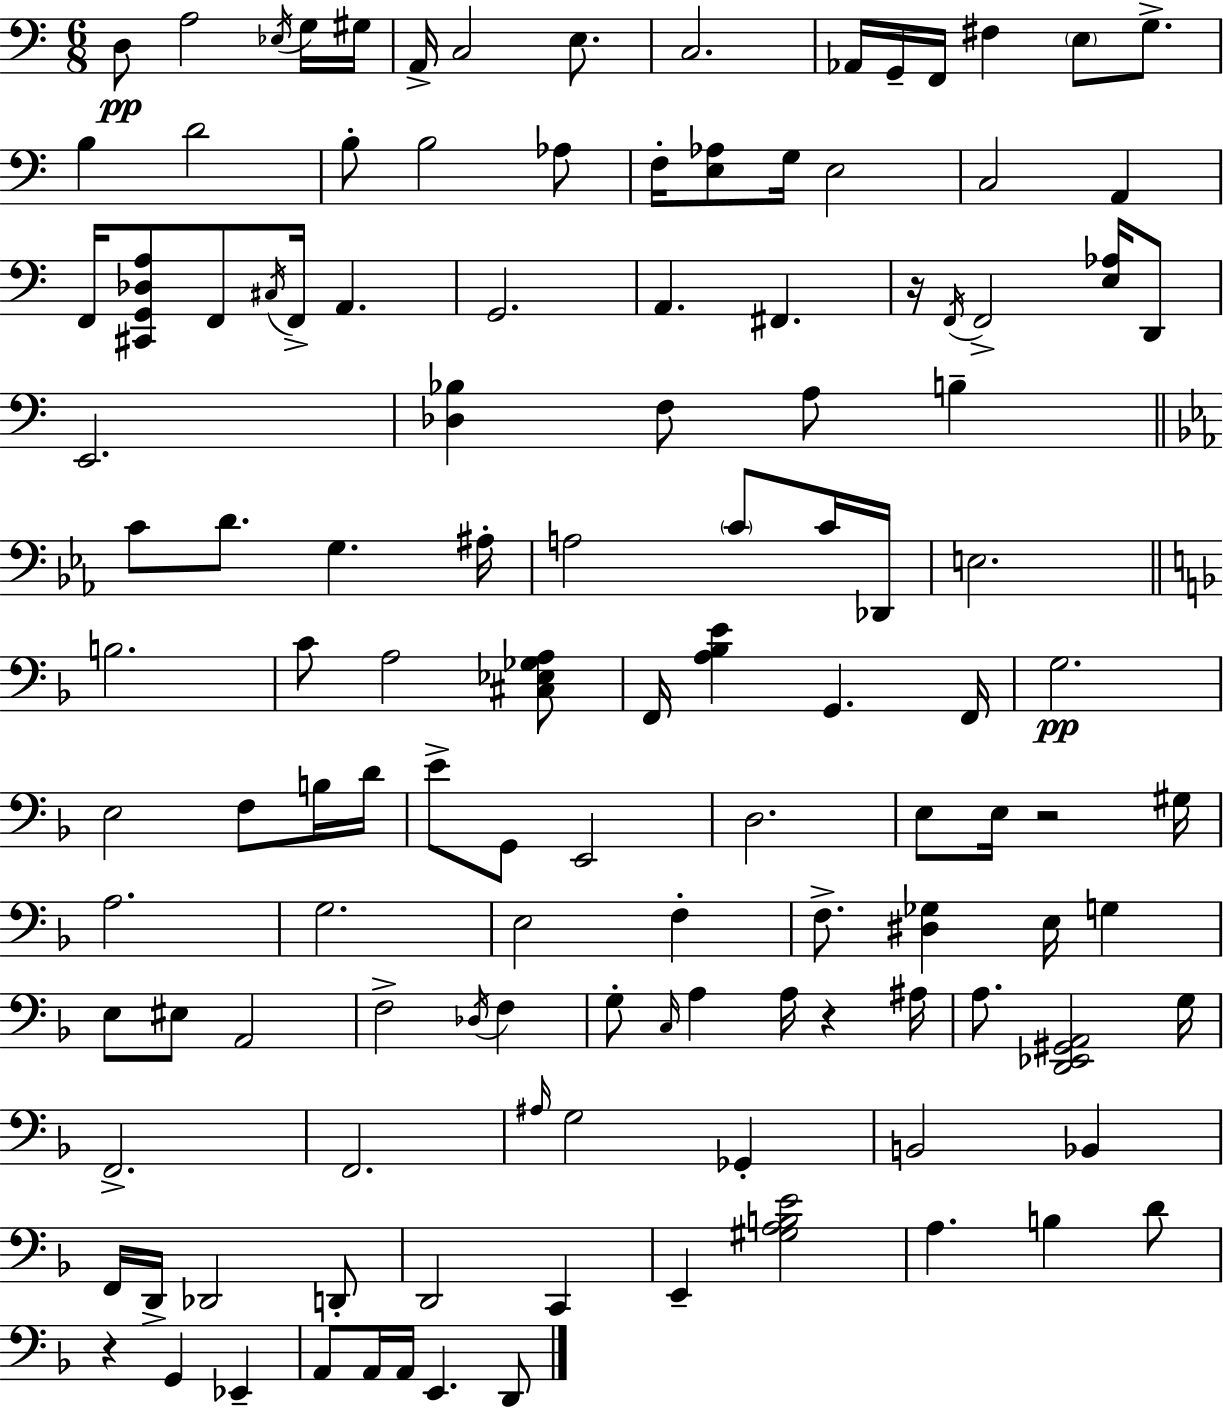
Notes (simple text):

D3/e A3/h {Eb3/s} G3/s G#3/s A2/s C3/h E3/e. C3/h. Ab2/s G2/s F2/s F#3/q E3/e G3/e. B3/q D4/h B3/e B3/h Ab3/e F3/s [E3,Ab3]/e G3/s E3/h C3/h A2/q F2/s [C#2,G2,Db3,A3]/e F2/e {C#3/s} F2/s A2/q. G2/h. A2/q. F#2/q. R/s {F2/s} F2/h [E3,Ab3]/s D2/e E2/h. [Db3,Bb3]/q F3/e A3/e B3/q C4/e D4/e. G3/q. A#3/s A3/h C4/e C4/s Db2/s E3/h. B3/h. C4/e A3/h [C#3,Eb3,Gb3,A3]/e F2/s [A3,Bb3,E4]/q G2/q. F2/s G3/h. E3/h F3/e B3/s D4/s E4/e G2/e E2/h D3/h. E3/e E3/s R/h G#3/s A3/h. G3/h. E3/h F3/q F3/e. [D#3,Gb3]/q E3/s G3/q E3/e E#3/e A2/h F3/h {Db3/s} F3/q G3/e {C3/s} A3/q A3/s R/q A#3/s A3/e. [D2,Eb2,G#2,A2]/h G3/s F2/h. F2/h. {A#3/s} G3/h Gb2/q B2/h Bb2/q F2/s D2/s Db2/h D2/e D2/h C2/q E2/q [G#3,A3,B3,E4]/h A3/q. B3/q D4/e R/q G2/q Eb2/q A2/e A2/s A2/s E2/q. D2/e